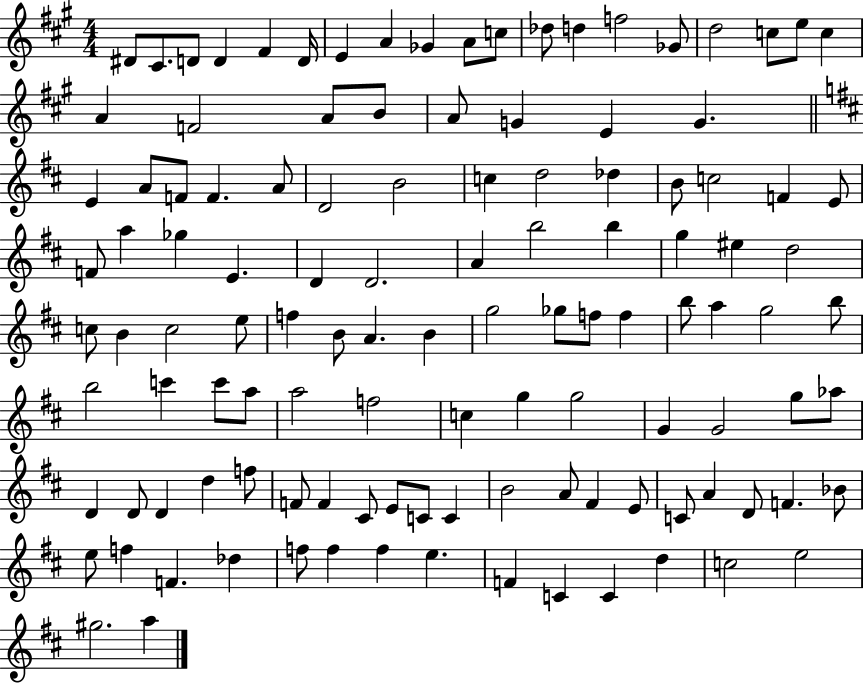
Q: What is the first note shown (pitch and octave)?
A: D#4